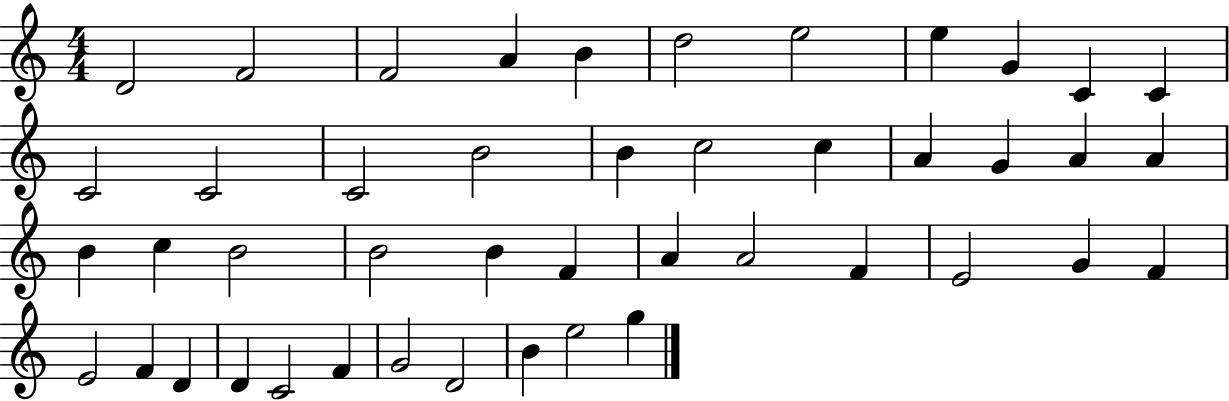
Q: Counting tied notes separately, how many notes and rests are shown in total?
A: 45